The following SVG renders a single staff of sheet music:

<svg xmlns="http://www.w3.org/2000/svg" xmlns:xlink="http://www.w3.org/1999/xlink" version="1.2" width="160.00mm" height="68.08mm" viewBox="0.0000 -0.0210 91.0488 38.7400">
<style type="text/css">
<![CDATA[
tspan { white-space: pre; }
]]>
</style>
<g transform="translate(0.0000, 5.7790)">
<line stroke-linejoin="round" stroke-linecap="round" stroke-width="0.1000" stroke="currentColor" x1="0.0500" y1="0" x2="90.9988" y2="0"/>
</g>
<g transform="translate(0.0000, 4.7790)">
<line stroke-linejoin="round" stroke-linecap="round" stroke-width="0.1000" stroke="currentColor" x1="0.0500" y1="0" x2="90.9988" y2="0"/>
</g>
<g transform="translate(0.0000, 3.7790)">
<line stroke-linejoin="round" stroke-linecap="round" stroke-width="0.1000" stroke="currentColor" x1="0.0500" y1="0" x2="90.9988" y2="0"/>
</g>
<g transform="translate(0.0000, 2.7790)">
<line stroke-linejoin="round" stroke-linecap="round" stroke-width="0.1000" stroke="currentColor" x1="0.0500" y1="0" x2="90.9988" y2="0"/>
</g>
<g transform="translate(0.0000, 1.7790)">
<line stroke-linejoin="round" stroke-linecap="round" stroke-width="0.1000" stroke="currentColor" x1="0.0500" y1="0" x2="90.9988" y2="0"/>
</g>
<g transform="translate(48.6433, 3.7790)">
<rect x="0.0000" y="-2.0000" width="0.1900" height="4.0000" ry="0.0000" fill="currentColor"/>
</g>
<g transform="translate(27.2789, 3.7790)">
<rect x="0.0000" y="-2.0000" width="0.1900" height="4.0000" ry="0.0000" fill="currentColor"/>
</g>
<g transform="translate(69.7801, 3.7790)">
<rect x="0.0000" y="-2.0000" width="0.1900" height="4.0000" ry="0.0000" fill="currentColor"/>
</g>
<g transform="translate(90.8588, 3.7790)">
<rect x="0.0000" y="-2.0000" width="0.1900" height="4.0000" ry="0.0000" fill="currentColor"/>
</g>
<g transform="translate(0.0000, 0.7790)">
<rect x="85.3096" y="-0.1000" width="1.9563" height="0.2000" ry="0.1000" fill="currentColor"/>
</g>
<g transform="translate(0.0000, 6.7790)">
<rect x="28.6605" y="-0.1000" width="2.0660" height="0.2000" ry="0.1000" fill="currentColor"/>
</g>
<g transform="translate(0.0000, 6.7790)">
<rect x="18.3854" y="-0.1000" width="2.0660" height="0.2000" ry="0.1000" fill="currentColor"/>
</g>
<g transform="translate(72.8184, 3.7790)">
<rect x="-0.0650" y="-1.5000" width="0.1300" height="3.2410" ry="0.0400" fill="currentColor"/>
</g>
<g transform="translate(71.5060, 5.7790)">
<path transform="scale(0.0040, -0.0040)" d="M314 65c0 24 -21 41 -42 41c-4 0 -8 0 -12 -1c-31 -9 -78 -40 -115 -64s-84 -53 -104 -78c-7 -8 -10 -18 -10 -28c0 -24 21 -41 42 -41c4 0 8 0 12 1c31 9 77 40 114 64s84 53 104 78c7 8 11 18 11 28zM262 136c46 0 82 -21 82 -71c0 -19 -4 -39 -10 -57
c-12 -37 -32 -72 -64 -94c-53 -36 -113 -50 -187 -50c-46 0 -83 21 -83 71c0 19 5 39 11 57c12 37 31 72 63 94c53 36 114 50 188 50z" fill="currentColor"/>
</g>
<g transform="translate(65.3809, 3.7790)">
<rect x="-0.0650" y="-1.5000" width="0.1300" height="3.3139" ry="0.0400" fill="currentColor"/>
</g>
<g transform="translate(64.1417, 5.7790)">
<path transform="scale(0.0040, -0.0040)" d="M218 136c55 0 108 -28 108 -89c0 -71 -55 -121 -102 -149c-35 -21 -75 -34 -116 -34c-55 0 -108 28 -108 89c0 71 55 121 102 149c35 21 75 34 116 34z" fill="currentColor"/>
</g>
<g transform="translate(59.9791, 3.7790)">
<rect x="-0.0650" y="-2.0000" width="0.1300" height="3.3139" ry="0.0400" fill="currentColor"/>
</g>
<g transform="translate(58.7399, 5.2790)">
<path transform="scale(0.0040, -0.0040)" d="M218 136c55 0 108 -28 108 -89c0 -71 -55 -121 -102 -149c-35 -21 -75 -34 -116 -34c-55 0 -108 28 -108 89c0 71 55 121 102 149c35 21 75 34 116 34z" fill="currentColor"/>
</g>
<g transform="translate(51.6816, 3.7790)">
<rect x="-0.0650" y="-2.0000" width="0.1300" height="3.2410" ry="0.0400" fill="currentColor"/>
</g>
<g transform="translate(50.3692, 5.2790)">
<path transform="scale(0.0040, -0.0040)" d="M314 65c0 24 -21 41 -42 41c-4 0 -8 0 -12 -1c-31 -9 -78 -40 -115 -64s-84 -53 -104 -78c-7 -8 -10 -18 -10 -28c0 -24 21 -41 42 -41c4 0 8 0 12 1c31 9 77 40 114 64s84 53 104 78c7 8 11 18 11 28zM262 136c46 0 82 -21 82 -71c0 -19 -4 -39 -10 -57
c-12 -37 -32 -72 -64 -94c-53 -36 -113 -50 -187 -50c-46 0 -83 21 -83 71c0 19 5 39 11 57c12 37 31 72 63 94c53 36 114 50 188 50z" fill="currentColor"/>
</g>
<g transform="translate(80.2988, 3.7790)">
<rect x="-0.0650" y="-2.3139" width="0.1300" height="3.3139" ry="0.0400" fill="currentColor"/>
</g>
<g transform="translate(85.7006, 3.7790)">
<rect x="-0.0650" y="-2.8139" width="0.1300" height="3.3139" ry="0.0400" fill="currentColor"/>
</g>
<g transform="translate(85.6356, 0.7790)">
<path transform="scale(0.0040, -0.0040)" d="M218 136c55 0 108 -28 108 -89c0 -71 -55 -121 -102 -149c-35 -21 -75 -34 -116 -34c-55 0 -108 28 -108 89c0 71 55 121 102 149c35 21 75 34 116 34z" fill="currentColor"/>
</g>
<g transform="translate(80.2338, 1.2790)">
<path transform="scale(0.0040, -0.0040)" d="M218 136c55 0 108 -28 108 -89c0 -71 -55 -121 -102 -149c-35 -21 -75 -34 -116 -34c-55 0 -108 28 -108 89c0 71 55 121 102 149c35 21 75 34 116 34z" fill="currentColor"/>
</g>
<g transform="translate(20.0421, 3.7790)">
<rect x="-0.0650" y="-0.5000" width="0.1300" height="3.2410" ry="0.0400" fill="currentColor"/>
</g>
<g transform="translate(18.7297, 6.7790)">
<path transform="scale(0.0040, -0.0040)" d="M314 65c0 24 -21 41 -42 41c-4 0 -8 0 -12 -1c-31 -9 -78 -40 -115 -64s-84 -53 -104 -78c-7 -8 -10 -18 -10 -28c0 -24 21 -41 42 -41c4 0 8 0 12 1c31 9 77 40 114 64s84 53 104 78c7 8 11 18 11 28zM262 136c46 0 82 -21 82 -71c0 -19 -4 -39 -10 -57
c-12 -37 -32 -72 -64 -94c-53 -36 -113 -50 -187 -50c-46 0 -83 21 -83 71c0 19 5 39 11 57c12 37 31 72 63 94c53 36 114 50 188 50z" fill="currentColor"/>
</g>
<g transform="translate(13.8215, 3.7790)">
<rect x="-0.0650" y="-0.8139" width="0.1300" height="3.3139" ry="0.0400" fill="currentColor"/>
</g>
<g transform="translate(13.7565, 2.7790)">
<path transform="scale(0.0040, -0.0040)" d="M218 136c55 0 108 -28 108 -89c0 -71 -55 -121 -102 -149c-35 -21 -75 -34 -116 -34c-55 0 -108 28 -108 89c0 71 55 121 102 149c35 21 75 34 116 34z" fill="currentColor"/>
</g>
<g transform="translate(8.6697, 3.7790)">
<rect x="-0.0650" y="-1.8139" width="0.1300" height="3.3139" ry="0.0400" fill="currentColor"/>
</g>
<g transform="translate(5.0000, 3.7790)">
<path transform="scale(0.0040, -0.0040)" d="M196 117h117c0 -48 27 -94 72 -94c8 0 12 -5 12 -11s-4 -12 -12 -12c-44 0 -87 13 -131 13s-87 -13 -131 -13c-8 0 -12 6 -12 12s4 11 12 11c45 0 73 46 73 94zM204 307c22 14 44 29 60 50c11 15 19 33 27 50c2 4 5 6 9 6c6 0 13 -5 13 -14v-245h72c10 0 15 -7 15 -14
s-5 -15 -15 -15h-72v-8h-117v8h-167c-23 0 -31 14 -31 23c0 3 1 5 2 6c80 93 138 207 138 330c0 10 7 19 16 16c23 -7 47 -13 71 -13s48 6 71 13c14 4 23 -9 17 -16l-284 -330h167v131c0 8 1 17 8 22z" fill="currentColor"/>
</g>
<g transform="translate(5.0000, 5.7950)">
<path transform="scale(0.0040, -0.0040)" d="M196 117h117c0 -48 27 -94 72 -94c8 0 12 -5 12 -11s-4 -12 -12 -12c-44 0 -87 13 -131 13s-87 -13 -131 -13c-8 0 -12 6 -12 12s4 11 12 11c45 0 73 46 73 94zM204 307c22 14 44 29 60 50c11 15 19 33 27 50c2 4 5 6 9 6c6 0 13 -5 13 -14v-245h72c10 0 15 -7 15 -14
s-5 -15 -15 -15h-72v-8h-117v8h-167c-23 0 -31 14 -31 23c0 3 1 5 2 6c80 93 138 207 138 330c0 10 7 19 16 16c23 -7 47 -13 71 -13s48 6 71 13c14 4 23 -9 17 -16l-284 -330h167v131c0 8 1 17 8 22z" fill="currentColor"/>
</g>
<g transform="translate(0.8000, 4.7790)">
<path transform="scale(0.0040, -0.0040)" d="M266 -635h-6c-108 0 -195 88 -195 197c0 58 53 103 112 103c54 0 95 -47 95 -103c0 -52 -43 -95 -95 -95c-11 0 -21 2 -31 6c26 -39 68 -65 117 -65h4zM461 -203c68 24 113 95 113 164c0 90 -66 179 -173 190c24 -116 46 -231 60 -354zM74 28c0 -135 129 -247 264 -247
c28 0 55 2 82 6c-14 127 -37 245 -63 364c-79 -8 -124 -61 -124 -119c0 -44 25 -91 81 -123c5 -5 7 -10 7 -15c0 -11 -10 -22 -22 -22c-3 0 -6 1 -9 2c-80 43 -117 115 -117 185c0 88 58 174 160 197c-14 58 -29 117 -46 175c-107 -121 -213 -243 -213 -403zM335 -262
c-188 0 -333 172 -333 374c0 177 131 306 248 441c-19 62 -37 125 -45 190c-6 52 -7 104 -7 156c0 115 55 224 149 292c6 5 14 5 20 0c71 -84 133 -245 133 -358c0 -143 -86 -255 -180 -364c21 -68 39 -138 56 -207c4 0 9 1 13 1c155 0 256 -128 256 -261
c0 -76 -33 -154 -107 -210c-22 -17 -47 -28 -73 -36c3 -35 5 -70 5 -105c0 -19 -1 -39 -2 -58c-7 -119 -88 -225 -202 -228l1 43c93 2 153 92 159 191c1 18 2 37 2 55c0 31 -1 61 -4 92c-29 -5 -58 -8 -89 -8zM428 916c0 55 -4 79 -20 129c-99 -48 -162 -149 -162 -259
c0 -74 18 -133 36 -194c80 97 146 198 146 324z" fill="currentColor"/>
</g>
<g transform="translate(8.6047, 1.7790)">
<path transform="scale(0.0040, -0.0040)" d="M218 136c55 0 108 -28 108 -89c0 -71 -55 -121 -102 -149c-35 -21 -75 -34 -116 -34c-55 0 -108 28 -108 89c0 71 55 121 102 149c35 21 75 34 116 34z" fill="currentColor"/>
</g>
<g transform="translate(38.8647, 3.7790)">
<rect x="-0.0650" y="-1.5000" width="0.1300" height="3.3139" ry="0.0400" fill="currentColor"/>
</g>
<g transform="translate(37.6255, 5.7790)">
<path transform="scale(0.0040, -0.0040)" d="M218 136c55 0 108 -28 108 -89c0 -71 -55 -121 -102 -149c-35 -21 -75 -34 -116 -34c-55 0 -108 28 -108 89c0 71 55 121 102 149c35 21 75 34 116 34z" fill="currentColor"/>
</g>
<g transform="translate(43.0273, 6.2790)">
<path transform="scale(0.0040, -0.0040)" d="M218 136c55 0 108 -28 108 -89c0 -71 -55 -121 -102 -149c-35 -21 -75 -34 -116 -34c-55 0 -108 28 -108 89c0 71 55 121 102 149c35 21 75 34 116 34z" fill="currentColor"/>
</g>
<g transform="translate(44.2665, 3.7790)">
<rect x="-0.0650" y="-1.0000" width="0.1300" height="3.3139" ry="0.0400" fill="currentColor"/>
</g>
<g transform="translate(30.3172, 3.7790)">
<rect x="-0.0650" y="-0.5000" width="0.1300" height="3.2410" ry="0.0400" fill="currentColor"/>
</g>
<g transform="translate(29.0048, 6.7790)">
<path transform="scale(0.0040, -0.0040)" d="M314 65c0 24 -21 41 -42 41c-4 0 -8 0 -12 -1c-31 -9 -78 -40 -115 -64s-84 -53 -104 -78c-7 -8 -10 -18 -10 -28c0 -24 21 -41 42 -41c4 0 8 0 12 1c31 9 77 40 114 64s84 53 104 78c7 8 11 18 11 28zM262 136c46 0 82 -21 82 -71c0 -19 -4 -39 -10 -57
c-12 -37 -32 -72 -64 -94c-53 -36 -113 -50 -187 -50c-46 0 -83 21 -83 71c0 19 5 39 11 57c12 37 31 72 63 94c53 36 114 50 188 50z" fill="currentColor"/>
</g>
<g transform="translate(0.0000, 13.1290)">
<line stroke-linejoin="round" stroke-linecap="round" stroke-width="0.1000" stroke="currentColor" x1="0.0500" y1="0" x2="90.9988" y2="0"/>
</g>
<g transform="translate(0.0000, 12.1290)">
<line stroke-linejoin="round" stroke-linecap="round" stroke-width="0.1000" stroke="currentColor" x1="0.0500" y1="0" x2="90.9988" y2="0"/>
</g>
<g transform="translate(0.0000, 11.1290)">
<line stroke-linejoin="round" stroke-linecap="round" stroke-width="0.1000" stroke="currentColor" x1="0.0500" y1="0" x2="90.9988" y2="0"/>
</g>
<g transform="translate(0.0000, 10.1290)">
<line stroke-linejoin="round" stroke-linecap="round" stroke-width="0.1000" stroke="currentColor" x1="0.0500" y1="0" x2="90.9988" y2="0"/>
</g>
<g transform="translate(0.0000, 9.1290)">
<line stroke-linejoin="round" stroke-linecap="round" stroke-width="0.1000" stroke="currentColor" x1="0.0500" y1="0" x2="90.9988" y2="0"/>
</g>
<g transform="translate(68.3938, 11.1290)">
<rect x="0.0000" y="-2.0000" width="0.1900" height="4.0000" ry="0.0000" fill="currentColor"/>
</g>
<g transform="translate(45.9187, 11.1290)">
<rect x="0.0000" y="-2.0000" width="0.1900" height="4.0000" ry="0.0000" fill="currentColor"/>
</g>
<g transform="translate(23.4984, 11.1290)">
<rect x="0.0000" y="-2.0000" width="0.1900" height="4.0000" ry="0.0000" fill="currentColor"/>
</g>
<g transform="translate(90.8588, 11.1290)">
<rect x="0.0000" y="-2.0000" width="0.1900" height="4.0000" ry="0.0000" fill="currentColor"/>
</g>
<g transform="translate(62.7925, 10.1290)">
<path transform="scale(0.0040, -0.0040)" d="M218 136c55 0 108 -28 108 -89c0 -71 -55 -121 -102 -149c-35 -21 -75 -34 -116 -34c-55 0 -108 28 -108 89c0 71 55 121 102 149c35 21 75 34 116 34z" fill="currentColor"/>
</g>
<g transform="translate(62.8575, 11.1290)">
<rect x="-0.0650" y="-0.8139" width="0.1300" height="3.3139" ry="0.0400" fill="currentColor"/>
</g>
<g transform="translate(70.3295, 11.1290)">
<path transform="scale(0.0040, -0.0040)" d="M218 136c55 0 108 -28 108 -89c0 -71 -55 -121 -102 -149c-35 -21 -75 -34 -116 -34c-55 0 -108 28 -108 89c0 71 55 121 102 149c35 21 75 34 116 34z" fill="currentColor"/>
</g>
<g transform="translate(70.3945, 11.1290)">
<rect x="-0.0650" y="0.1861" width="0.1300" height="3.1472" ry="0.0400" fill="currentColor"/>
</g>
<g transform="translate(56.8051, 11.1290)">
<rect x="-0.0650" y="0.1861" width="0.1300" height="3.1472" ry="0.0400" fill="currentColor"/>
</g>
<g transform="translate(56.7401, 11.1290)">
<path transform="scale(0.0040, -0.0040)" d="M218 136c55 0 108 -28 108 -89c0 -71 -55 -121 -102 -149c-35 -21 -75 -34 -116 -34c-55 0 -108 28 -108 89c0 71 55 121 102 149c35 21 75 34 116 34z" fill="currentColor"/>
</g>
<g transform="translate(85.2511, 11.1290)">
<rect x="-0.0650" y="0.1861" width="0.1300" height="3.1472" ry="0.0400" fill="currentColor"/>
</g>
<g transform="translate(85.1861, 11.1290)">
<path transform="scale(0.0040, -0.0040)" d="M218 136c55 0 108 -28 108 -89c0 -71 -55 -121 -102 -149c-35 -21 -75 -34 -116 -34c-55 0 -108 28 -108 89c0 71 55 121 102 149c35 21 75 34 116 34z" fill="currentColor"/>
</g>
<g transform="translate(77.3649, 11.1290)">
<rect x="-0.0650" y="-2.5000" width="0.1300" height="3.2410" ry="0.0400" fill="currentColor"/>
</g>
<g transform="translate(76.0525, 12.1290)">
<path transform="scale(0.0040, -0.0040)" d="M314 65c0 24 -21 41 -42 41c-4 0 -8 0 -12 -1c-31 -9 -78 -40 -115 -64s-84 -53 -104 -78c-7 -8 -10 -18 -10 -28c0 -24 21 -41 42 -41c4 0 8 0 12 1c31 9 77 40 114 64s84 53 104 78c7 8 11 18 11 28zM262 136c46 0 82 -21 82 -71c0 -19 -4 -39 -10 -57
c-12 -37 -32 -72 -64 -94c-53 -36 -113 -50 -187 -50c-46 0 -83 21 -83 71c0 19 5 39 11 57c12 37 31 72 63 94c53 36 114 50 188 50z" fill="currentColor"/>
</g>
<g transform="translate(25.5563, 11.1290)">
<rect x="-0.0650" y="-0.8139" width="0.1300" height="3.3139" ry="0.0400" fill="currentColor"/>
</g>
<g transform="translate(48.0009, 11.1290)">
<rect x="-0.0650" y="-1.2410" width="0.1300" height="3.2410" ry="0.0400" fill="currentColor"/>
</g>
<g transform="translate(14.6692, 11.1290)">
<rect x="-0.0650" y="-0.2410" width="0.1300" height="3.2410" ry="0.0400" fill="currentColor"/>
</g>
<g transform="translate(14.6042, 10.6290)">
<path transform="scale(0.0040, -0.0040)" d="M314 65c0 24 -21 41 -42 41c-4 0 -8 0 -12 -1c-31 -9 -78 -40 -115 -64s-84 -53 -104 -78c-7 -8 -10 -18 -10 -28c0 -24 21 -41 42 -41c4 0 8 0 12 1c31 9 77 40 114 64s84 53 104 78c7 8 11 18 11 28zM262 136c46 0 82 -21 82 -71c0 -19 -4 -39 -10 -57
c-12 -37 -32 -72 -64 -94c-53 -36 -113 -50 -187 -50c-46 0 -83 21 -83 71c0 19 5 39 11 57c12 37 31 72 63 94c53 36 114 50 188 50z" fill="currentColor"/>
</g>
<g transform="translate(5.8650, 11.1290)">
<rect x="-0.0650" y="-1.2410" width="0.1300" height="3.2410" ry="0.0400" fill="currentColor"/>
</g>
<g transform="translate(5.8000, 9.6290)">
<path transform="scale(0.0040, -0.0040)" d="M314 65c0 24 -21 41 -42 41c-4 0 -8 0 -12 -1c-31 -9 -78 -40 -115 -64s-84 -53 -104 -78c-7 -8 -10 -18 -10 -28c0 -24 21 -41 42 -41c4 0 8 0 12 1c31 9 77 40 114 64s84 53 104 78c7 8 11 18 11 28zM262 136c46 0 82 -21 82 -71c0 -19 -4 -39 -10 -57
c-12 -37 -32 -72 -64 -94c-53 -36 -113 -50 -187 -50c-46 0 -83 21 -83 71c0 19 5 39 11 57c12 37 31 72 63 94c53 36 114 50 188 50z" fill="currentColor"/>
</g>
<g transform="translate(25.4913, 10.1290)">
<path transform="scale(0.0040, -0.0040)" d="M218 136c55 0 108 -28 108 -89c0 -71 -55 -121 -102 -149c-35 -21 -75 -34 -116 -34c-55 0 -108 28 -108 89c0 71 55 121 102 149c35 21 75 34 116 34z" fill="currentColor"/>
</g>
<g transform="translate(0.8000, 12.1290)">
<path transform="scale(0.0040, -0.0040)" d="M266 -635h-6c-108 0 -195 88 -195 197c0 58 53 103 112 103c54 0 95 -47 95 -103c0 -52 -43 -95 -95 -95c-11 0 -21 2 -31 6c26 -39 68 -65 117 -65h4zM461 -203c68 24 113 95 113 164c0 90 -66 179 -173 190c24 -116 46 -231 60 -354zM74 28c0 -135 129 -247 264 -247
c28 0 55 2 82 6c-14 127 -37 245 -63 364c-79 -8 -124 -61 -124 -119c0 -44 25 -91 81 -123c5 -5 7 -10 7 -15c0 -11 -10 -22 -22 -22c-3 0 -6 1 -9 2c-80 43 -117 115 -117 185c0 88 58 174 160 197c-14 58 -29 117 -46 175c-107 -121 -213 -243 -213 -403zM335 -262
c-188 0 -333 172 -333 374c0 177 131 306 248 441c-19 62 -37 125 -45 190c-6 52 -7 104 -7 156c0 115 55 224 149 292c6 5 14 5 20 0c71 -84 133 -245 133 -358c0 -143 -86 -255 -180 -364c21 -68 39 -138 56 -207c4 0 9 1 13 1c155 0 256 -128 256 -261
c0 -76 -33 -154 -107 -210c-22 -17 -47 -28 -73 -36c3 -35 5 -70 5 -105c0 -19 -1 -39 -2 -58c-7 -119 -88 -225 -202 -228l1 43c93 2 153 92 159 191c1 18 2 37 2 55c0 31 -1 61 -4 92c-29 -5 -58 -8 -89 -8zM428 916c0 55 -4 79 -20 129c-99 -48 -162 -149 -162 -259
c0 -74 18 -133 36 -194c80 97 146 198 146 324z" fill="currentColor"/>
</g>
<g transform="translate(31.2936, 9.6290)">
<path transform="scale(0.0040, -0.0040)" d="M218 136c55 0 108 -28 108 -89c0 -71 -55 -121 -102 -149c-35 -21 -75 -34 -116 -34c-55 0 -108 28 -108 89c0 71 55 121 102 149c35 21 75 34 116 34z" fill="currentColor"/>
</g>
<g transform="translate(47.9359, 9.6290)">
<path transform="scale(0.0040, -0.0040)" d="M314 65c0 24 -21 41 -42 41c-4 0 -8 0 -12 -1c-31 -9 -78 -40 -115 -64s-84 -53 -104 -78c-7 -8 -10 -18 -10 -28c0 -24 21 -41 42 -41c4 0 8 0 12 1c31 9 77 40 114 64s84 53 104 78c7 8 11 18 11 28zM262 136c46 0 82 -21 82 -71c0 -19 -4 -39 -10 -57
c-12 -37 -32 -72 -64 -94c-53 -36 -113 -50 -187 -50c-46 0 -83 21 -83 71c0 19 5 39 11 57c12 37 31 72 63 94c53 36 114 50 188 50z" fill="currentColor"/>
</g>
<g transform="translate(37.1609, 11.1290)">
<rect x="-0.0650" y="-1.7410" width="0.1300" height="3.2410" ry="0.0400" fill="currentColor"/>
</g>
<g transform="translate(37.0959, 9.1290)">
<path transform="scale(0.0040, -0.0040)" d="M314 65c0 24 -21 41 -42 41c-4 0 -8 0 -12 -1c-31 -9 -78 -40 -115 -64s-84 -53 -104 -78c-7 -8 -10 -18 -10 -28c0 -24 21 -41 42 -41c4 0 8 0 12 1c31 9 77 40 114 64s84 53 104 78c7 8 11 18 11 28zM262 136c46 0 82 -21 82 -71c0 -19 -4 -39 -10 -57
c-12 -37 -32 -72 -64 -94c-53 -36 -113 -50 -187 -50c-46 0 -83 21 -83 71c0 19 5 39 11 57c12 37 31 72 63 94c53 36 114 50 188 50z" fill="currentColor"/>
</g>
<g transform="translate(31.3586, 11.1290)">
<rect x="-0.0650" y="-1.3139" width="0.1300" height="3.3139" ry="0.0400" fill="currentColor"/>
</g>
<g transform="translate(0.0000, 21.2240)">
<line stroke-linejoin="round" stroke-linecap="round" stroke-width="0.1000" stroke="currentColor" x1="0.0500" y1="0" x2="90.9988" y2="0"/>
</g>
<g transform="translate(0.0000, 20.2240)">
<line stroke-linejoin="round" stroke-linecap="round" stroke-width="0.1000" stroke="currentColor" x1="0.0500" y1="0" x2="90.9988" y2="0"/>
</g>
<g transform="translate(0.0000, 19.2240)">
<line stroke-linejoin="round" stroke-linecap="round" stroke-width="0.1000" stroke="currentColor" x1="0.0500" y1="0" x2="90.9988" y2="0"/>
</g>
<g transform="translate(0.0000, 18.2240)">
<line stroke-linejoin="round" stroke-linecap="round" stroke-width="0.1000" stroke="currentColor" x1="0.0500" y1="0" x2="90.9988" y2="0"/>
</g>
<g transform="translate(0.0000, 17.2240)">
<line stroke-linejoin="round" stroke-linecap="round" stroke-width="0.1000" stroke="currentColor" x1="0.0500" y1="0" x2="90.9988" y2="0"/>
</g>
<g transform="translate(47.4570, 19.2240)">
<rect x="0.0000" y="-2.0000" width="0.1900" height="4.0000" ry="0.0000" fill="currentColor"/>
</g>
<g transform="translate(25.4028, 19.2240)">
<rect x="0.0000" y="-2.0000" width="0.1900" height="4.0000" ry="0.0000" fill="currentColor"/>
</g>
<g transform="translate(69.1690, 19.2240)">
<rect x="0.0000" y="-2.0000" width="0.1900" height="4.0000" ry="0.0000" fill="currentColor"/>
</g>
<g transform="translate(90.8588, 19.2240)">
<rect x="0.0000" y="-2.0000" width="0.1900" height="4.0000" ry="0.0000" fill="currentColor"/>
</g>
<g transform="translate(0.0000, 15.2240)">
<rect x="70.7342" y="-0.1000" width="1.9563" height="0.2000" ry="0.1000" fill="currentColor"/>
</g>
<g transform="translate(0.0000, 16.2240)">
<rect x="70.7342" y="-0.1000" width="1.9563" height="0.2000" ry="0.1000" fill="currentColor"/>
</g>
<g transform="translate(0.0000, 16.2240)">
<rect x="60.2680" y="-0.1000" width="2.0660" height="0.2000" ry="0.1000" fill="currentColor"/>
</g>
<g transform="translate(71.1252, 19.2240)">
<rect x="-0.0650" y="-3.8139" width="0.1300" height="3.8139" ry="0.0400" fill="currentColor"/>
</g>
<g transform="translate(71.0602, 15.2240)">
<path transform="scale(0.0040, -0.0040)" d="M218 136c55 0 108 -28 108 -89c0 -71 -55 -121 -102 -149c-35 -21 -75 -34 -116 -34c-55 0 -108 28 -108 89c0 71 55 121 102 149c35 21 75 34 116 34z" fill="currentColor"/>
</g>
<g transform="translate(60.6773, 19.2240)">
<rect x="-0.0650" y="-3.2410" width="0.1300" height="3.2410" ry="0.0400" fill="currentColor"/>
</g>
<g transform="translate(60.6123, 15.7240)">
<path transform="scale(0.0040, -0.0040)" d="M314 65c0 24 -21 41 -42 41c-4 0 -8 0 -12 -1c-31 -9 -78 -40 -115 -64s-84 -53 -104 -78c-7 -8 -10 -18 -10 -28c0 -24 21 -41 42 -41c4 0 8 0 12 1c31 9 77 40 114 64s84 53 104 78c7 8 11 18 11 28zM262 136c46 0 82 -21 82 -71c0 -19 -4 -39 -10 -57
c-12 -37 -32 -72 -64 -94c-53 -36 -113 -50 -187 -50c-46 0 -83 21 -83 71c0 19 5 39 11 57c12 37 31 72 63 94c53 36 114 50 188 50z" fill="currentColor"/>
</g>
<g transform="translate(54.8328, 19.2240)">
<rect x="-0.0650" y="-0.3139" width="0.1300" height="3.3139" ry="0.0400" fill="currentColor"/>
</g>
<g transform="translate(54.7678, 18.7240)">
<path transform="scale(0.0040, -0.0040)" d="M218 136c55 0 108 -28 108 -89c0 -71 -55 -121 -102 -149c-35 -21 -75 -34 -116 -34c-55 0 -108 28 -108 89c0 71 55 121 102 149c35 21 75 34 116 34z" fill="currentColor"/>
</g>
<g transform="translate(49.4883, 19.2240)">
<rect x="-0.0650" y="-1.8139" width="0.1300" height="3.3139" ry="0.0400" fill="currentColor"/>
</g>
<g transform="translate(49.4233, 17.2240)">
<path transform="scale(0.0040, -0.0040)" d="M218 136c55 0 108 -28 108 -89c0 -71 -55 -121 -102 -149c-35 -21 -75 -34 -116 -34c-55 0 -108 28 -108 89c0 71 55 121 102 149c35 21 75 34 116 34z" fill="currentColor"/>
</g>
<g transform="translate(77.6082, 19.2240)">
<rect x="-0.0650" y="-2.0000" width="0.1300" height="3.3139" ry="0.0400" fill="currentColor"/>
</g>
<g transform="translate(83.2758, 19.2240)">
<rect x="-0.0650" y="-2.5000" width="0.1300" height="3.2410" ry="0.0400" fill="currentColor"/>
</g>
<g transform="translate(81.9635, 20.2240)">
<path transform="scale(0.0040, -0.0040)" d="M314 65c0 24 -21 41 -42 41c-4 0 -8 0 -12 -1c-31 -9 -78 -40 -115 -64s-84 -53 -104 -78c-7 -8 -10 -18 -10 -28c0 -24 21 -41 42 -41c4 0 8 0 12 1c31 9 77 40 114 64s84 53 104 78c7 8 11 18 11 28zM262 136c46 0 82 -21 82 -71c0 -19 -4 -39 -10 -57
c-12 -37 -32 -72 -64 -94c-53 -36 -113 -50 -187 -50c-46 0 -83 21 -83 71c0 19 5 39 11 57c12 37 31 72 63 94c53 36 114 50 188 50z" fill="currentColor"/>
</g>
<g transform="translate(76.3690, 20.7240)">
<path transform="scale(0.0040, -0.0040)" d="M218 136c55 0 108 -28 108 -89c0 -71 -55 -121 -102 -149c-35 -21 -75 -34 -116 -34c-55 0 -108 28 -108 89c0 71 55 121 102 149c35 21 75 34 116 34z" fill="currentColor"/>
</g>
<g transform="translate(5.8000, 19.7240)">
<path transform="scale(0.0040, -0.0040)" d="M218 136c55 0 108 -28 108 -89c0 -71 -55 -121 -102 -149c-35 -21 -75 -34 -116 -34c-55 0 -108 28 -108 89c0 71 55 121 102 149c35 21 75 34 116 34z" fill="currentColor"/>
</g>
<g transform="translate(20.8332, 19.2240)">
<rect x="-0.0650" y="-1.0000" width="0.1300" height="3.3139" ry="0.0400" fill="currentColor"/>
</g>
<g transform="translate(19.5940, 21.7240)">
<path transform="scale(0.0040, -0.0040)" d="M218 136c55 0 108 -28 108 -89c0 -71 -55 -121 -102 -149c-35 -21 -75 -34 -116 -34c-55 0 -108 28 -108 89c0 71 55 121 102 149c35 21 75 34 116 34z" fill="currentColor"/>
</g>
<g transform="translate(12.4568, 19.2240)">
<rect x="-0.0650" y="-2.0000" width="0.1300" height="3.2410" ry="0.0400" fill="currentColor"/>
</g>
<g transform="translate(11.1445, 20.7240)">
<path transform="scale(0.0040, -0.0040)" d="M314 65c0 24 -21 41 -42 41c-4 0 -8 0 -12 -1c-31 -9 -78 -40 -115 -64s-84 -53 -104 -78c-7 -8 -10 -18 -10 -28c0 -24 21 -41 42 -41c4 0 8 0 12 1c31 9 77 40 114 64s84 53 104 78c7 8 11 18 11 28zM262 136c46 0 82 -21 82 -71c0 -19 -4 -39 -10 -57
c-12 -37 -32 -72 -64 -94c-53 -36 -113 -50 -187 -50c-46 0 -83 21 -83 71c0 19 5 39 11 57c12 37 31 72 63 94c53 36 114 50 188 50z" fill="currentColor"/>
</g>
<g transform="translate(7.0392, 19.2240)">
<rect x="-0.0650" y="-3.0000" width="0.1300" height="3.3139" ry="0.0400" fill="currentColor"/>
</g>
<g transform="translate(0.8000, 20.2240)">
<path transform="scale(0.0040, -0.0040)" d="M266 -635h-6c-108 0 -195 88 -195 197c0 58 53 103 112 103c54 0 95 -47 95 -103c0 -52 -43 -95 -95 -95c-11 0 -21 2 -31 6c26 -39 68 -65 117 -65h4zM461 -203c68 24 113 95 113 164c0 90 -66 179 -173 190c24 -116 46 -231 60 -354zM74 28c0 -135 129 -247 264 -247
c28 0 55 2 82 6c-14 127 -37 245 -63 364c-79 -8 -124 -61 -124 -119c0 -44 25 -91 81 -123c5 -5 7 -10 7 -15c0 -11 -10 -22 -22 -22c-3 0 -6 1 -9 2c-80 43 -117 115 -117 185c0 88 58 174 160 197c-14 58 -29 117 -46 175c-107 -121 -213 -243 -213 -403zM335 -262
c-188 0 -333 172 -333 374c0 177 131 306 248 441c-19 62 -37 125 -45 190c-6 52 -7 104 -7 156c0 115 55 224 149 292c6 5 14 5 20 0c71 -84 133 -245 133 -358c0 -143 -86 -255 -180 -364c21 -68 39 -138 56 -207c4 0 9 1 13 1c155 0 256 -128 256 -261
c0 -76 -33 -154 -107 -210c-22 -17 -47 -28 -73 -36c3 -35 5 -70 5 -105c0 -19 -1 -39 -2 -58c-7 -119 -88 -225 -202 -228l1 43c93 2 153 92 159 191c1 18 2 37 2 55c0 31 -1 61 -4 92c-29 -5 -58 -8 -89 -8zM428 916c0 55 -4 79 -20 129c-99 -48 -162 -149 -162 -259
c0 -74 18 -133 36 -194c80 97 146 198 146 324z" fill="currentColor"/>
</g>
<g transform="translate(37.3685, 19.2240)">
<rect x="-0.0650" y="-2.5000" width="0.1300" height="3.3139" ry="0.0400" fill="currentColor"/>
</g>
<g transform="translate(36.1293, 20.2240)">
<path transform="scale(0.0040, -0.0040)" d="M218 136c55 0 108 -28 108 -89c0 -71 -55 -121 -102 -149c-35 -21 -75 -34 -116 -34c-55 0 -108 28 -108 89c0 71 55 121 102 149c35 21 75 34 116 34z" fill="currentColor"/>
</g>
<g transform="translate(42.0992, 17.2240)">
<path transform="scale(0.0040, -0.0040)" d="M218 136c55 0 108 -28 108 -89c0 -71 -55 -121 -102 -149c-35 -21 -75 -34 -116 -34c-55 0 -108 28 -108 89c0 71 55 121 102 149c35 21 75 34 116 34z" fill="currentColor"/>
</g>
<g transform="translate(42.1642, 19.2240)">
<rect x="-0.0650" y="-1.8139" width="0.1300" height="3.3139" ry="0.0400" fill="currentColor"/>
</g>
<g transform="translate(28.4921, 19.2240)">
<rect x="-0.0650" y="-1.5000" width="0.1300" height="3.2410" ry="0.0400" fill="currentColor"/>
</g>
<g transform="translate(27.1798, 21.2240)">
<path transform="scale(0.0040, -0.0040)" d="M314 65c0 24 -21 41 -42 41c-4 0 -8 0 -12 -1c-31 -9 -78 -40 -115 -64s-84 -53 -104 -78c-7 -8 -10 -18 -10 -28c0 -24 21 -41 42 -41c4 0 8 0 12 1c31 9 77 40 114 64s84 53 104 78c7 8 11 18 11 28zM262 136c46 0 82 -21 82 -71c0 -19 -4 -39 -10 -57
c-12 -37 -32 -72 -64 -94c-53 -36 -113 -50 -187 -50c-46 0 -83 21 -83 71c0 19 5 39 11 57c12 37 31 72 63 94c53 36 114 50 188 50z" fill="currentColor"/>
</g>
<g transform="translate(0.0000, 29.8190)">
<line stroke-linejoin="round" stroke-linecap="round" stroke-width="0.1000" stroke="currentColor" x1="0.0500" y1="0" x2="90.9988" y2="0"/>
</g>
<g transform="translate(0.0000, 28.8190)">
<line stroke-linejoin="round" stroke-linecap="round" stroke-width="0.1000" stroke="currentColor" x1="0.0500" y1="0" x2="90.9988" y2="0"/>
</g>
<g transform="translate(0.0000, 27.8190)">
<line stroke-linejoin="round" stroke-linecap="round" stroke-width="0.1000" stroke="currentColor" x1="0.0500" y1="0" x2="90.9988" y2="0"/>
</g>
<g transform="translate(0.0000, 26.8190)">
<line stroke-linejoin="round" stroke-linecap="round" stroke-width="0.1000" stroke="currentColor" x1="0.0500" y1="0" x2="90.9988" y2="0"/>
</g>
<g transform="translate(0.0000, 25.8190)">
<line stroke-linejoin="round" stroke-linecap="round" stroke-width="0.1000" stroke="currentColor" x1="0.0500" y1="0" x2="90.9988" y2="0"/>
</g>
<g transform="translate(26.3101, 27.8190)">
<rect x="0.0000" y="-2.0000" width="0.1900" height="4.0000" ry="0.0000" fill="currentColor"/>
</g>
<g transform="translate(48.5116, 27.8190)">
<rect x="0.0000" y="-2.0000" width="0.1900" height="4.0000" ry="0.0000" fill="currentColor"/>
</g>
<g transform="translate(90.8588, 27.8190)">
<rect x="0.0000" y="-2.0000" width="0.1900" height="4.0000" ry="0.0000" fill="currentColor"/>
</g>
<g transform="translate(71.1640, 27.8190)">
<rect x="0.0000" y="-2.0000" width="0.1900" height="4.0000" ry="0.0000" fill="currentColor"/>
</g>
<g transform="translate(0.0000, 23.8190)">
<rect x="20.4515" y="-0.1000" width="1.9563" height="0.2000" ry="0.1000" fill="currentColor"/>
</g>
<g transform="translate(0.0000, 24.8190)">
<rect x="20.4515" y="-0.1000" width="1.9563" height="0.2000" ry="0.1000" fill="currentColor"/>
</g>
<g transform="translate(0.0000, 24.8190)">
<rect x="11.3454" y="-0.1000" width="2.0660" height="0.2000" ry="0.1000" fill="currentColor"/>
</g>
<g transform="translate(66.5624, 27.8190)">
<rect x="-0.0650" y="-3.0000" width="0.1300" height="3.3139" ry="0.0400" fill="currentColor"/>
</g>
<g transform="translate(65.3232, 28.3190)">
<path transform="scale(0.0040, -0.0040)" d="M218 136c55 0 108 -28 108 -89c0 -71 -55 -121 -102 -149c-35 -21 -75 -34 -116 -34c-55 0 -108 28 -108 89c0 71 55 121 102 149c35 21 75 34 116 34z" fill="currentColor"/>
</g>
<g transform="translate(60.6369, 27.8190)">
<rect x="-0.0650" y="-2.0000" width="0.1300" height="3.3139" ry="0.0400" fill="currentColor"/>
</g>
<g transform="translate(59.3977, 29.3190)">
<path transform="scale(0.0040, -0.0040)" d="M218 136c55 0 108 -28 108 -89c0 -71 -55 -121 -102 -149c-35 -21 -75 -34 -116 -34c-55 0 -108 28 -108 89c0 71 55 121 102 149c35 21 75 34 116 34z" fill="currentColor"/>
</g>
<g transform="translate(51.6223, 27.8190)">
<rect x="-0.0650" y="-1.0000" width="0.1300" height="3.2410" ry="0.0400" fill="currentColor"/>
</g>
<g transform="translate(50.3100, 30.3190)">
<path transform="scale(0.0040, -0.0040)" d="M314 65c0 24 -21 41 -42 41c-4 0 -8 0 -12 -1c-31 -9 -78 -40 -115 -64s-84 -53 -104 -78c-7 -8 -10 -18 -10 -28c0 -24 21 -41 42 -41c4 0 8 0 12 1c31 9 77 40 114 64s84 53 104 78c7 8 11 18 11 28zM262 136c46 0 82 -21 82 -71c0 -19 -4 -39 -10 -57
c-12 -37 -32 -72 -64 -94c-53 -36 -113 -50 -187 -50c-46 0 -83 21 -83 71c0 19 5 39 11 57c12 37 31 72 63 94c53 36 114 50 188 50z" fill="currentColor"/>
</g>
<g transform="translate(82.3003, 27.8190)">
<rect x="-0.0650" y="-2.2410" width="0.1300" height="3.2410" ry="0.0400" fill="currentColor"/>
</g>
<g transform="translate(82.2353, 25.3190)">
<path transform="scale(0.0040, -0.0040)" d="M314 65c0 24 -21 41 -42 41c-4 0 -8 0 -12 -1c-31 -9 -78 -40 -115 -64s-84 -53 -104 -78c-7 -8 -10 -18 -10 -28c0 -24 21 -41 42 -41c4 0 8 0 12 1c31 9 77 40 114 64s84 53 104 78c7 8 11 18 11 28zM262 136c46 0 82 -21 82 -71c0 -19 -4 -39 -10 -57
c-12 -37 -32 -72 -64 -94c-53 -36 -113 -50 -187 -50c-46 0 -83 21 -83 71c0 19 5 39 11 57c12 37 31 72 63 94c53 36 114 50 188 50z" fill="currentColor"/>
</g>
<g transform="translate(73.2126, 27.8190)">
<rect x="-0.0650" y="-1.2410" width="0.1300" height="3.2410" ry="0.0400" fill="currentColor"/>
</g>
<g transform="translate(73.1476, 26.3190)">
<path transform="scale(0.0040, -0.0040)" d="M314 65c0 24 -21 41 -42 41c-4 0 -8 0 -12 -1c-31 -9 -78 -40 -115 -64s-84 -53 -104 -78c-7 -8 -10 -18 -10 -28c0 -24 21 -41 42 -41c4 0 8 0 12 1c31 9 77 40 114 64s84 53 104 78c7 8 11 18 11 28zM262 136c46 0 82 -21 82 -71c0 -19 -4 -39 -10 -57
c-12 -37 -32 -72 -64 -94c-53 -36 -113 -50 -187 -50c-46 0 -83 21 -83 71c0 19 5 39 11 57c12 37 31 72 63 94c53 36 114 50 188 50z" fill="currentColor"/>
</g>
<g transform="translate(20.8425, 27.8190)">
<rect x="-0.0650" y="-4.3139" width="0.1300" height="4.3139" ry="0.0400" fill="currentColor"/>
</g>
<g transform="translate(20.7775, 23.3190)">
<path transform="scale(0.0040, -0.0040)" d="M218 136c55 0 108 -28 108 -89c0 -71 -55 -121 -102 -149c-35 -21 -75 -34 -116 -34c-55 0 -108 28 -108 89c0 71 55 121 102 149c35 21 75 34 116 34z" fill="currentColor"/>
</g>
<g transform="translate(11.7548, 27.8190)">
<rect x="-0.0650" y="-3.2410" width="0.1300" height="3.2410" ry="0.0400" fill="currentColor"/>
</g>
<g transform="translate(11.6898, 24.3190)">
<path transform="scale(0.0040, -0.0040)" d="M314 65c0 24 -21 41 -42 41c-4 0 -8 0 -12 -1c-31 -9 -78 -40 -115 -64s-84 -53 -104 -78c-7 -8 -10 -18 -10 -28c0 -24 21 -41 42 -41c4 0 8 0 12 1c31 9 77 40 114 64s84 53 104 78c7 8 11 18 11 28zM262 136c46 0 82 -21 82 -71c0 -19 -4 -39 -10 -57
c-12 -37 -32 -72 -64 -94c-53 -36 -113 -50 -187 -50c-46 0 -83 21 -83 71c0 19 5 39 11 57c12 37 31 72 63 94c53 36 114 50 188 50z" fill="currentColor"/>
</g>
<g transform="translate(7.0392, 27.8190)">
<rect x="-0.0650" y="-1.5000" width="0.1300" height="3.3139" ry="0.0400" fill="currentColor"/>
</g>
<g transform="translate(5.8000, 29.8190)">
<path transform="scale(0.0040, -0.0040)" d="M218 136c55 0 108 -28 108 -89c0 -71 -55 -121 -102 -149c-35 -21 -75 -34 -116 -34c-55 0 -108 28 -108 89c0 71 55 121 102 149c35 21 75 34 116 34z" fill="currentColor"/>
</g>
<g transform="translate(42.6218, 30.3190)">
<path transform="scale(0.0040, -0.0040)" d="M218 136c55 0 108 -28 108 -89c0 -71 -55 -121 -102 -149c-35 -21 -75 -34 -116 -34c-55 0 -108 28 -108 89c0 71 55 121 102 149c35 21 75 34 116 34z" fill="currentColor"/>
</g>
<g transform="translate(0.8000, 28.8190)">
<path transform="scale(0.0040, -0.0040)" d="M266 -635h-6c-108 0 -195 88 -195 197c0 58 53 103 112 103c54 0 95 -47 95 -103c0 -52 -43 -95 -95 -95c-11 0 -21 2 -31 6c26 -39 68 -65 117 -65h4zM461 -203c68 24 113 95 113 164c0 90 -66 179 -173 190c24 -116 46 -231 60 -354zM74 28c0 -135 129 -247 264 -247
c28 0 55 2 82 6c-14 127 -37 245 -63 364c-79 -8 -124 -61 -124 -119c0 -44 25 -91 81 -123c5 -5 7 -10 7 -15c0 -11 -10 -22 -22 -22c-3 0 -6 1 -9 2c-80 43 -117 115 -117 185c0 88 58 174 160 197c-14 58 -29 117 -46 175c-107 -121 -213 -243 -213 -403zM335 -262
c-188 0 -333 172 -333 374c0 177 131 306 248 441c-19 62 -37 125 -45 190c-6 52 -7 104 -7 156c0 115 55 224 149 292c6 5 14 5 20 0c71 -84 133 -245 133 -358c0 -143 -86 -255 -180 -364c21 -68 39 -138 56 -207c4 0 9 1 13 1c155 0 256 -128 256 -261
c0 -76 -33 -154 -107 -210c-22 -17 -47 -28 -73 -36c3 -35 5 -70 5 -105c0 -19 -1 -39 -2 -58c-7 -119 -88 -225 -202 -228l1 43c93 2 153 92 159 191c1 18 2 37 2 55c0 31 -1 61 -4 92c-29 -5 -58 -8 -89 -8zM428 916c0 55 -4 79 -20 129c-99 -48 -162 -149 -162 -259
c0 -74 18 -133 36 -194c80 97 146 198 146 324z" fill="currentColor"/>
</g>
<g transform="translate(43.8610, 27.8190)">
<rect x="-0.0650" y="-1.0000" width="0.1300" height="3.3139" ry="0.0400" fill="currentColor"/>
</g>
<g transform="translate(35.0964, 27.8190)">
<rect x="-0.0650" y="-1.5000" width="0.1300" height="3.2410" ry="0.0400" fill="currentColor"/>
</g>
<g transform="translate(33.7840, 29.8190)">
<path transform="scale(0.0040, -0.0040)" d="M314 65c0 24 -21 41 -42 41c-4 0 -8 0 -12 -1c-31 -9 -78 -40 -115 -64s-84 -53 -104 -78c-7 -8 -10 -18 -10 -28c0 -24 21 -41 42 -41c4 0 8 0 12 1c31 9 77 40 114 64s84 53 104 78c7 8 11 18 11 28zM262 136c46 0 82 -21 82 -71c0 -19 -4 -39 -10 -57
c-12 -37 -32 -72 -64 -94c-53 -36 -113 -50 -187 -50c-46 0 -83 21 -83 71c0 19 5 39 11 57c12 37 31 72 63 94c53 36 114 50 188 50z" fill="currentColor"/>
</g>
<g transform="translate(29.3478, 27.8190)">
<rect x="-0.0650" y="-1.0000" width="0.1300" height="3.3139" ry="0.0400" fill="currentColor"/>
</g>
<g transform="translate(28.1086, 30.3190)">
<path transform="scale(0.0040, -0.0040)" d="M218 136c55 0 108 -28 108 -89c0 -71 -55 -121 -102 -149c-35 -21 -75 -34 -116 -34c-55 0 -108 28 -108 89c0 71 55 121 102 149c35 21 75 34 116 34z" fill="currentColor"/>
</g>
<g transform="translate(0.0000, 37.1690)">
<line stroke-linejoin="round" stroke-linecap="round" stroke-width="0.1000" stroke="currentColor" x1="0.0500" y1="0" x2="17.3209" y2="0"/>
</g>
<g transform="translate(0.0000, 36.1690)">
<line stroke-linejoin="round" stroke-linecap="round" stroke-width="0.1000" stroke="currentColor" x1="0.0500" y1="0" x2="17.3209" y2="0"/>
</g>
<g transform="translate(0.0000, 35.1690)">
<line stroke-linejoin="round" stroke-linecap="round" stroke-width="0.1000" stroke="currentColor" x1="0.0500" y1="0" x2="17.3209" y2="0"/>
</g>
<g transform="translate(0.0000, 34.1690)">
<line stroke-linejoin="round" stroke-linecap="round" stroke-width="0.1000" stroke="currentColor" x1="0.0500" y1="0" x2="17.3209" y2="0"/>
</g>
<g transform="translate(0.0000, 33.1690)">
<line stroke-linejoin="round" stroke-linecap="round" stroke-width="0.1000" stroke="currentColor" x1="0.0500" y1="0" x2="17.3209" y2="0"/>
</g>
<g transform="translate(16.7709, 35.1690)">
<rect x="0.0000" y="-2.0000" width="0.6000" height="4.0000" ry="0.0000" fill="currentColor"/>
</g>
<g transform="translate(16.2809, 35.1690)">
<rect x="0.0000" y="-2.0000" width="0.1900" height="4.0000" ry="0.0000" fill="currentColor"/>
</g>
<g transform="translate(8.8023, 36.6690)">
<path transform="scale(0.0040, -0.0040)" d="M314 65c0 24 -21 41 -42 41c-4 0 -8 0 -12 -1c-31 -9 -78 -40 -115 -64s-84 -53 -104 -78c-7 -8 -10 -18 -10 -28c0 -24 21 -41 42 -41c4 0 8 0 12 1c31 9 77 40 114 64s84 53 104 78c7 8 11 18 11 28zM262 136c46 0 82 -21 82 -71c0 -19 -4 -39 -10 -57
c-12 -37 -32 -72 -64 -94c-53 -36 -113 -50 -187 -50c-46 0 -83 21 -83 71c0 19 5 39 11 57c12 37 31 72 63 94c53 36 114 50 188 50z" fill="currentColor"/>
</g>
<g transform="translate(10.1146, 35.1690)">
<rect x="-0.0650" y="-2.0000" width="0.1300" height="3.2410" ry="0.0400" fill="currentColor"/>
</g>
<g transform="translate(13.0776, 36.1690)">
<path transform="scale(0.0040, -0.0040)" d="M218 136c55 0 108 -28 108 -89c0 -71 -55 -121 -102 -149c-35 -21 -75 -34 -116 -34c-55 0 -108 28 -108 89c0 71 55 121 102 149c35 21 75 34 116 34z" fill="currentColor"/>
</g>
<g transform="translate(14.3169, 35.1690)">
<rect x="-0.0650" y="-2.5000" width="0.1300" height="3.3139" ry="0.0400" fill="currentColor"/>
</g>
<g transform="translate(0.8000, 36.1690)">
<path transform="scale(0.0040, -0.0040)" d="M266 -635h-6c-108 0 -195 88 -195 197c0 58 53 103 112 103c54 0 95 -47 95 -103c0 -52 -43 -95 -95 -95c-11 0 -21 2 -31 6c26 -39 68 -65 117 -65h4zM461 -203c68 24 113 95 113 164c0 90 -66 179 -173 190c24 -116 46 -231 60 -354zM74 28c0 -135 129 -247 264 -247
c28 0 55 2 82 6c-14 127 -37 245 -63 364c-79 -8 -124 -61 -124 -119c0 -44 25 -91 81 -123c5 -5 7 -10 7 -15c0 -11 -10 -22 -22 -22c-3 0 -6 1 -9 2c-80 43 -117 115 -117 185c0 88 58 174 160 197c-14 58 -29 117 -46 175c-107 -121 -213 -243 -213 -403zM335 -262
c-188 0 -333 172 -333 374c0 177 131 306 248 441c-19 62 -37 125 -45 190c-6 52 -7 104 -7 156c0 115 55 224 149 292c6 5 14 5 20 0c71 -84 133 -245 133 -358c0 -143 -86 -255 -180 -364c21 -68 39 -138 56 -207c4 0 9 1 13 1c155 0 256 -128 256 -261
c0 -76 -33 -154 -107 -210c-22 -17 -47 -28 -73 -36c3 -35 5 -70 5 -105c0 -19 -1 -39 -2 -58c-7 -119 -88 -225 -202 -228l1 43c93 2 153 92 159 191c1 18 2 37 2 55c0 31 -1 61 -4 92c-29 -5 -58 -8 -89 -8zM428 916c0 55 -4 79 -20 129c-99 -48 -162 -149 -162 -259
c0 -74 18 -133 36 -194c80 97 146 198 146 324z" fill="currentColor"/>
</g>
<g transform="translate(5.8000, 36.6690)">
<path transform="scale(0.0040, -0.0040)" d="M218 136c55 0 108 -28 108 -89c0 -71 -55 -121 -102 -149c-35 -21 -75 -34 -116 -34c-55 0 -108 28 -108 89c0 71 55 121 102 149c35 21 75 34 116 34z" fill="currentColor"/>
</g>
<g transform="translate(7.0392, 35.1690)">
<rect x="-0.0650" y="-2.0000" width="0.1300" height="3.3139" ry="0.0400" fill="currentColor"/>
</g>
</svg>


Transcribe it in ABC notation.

X:1
T:
M:4/4
L:1/8
K:C
f2 d2 C4 | C4 E2 D2 | F4 F2 E2 | E4 g2 a2 |
e4 c4 | d2 e2 f4 | e4 B2 d2 | B2 G4 B2 |
A2 F4 D2 | E4 G2 f2 | f2 c2 b4 | c'2 F2 G4 |
E2 b4 d'2 | D2 E4 D2 | D4 F2 A2 | e4 g4 |
F2 F4 G2 |]